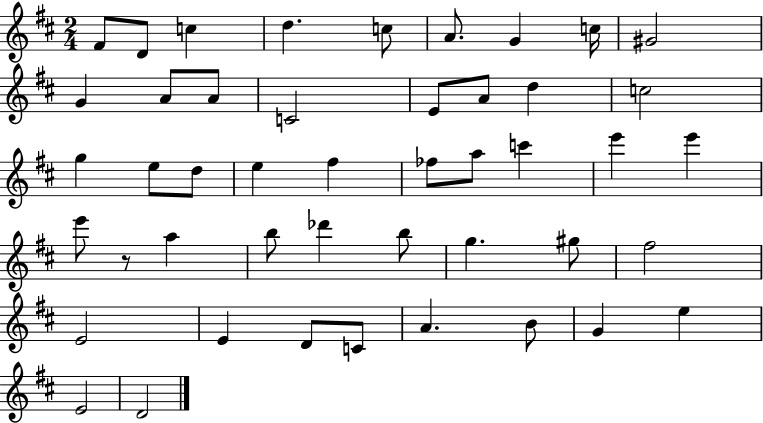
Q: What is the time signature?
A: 2/4